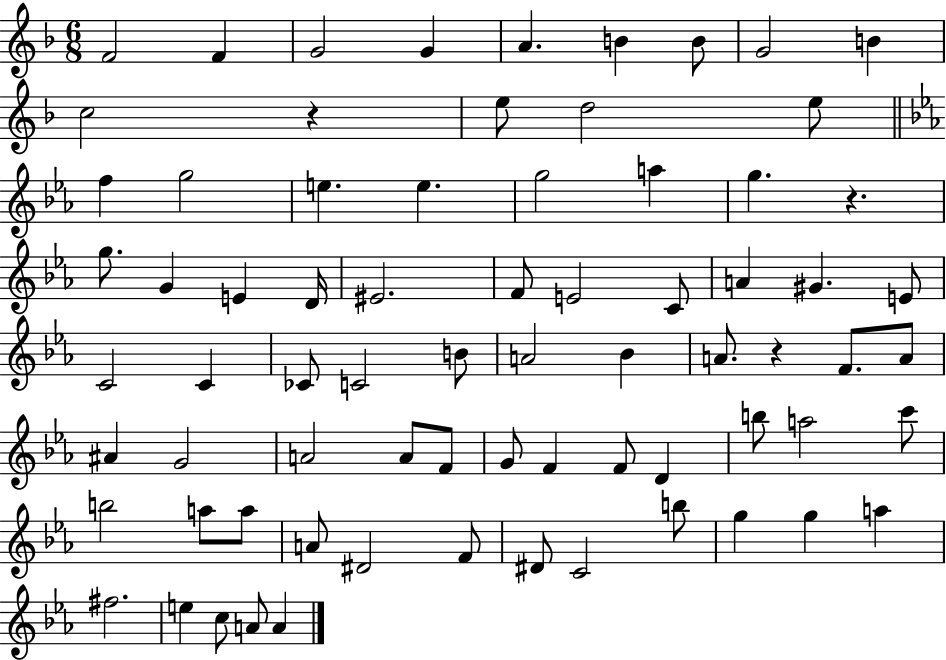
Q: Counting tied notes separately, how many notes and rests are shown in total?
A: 73